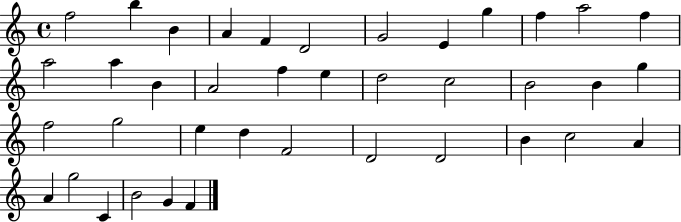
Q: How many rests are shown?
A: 0